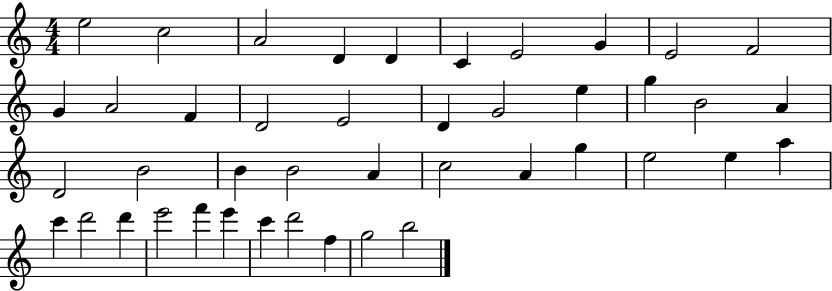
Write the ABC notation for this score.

X:1
T:
M:4/4
L:1/8
K:C
e4 c4 | A4 D2 D2 | C2 E4 G2 | E4 F4 |
G2 A4 F2 | D4 E4 | D2 G4 e2 | g2 B4 A2 |
D4 B4 | B2 B4 A2 | c4 A2 g2 | e4 e2 a2 |
c'2 d'4 d'2 | e'4 f'2 e'2 | c'2 d'4 f2 | g4 b4 |]